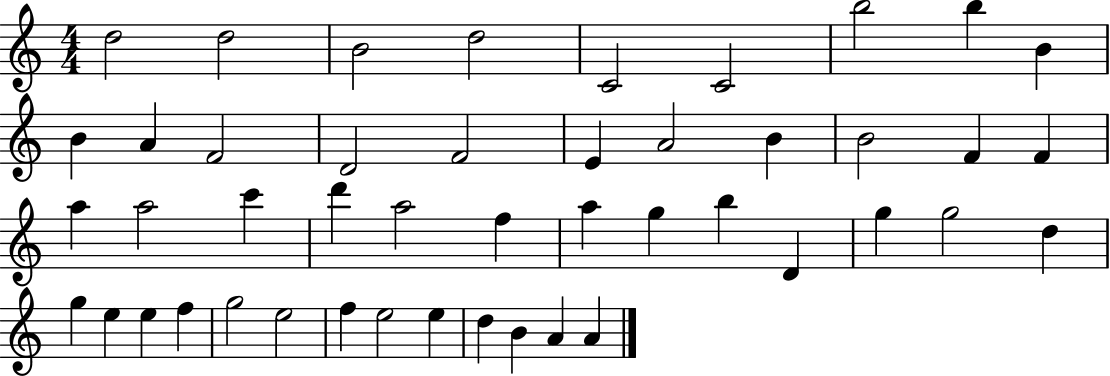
D5/h D5/h B4/h D5/h C4/h C4/h B5/h B5/q B4/q B4/q A4/q F4/h D4/h F4/h E4/q A4/h B4/q B4/h F4/q F4/q A5/q A5/h C6/q D6/q A5/h F5/q A5/q G5/q B5/q D4/q G5/q G5/h D5/q G5/q E5/q E5/q F5/q G5/h E5/h F5/q E5/h E5/q D5/q B4/q A4/q A4/q